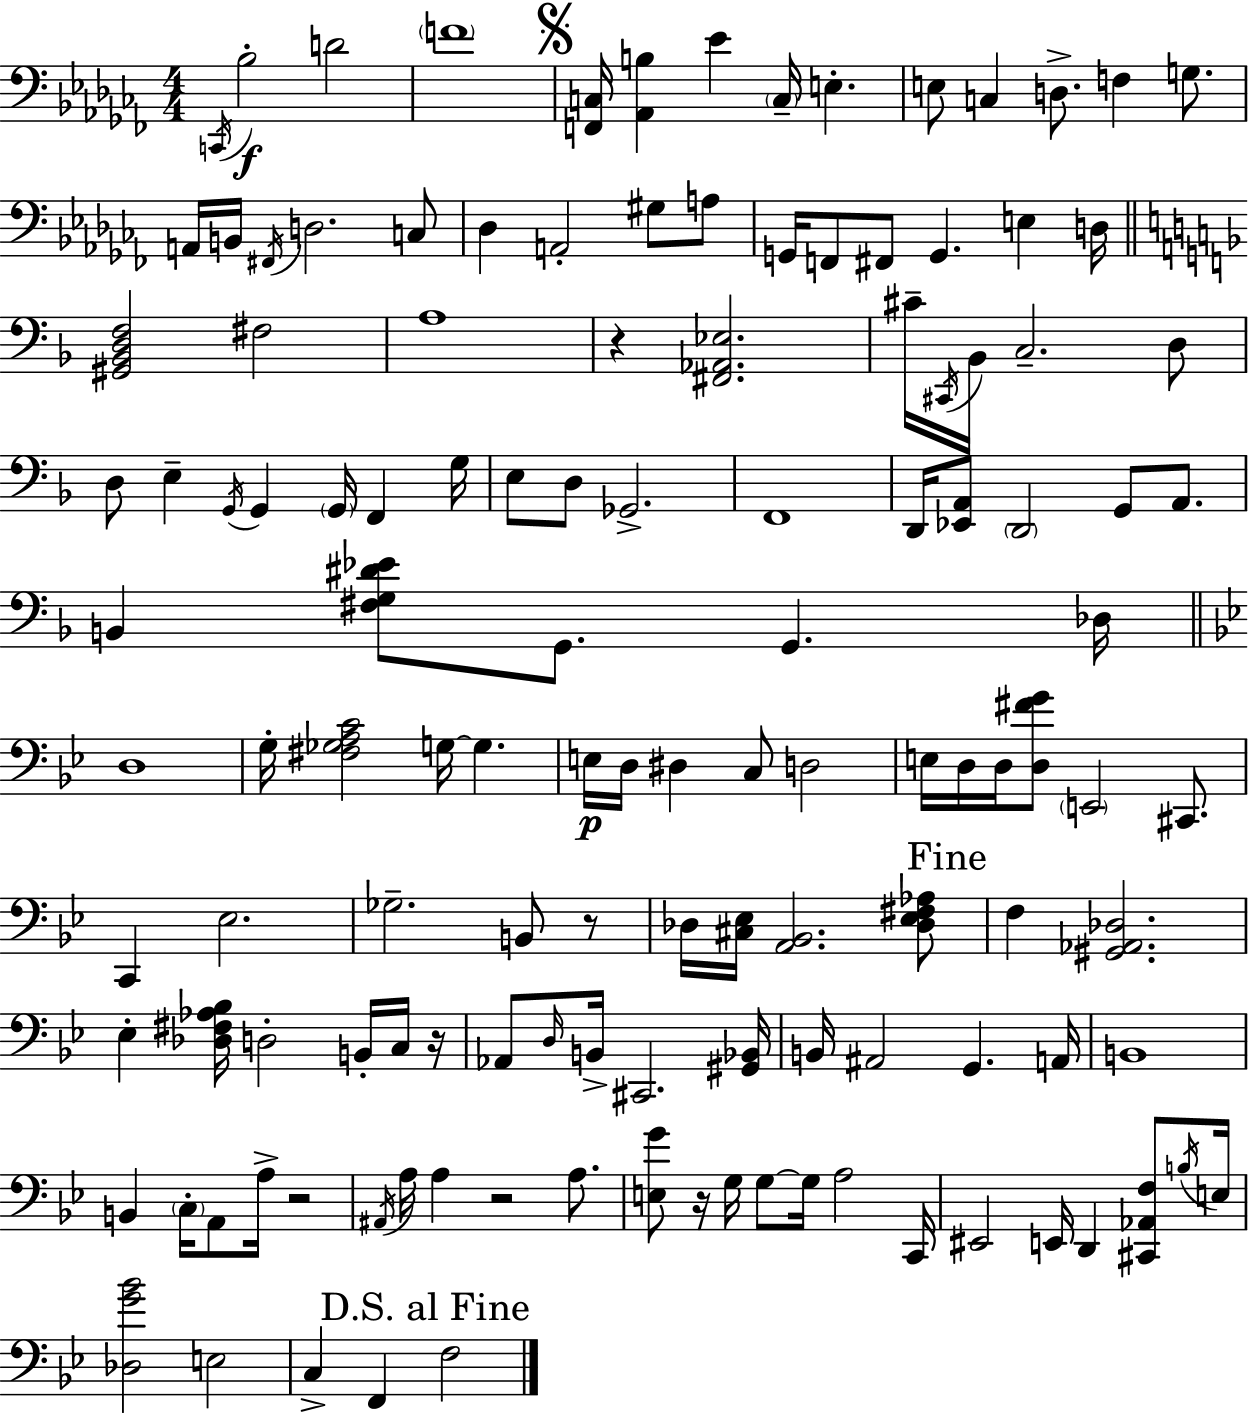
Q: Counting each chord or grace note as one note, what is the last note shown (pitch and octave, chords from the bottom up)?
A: F3